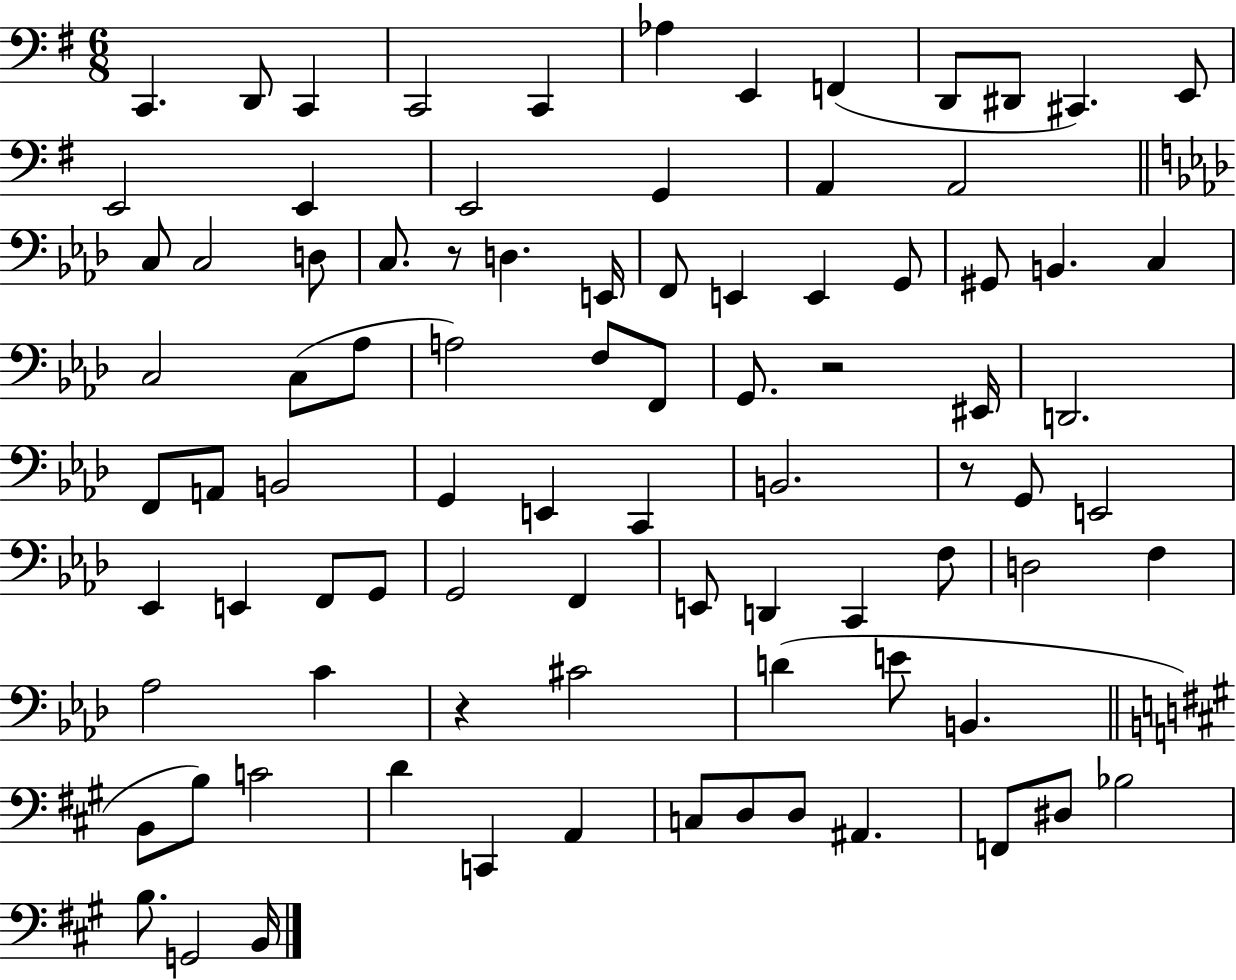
C2/q. D2/e C2/q C2/h C2/q Ab3/q E2/q F2/q D2/e D#2/e C#2/q. E2/e E2/h E2/q E2/h G2/q A2/q A2/h C3/e C3/h D3/e C3/e. R/e D3/q. E2/s F2/e E2/q E2/q G2/e G#2/e B2/q. C3/q C3/h C3/e Ab3/e A3/h F3/e F2/e G2/e. R/h E#2/s D2/h. F2/e A2/e B2/h G2/q E2/q C2/q B2/h. R/e G2/e E2/h Eb2/q E2/q F2/e G2/e G2/h F2/q E2/e D2/q C2/q F3/e D3/h F3/q Ab3/h C4/q R/q C#4/h D4/q E4/e B2/q. B2/e B3/e C4/h D4/q C2/q A2/q C3/e D3/e D3/e A#2/q. F2/e D#3/e Bb3/h B3/e. G2/h B2/s